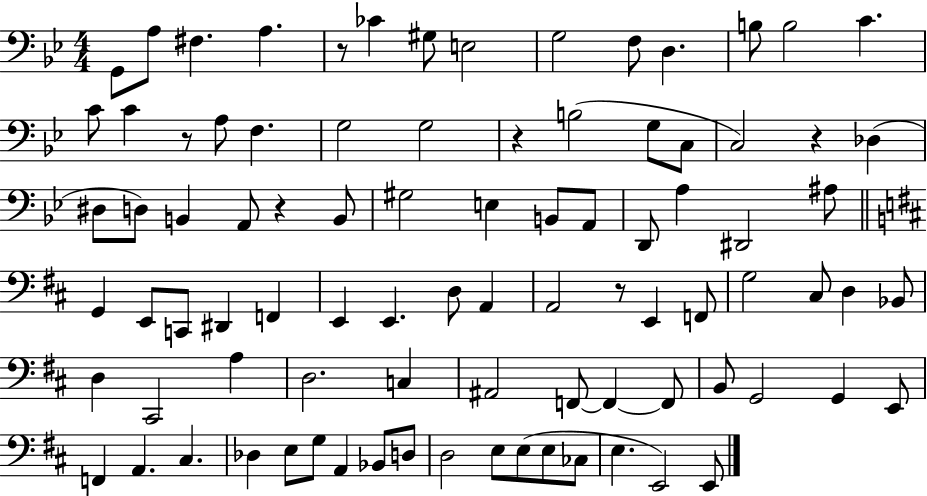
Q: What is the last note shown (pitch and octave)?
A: E2